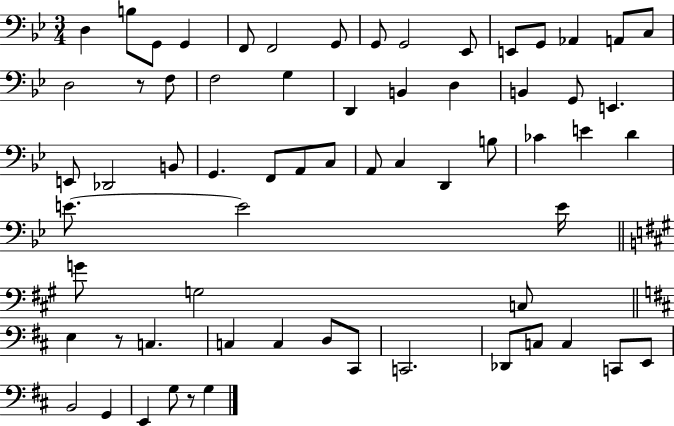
X:1
T:
M:3/4
L:1/8
K:Bb clef=bass
D,2 =B, G,, G,,2 | F,, F,,4 G,, | G,, G,,4 E,, | =E,, G,, _A,,2 =A,, C, |
D,4 z F, | F,4 G,2 | D,,2 =B,,2 D,2 | =B,,2 G,, =E,,3 |
=E,, _D,,4 =B,, | G,,3 F,, A,, C, | A,, C,2 D,,2 =B, | _C2 =E2 D2 |
=E3/2- =E4 =E/2 ||
K:A clef=bass
=G =G,4 =C, ||
K:D clef=bass
E,2 z =C,3 | =C,2 =C,2 D, ^C,, | =C,,6 | _D,, =C, =C,2 =C,, E,, |
B,,4 G,,2 | E,,2 G, z G,2 |]